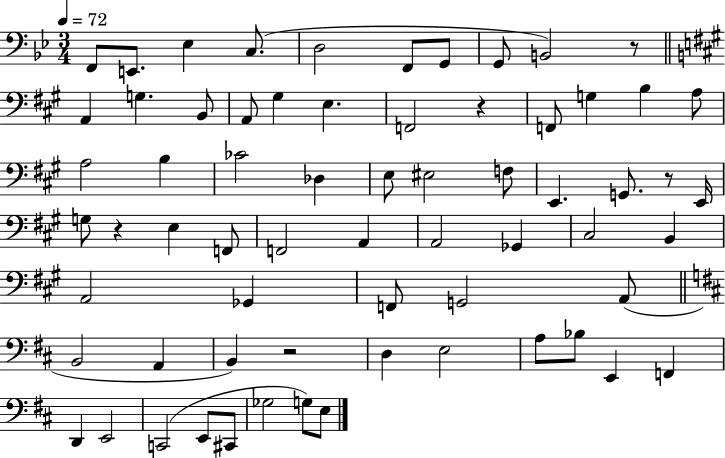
F2/e E2/e. Eb3/q C3/e. D3/h F2/e G2/e G2/e B2/h R/e A2/q G3/q. B2/e A2/e G#3/q E3/q. F2/h R/q F2/e G3/q B3/q A3/e A3/h B3/q Cb4/h Db3/q E3/e E#3/h F3/e E2/q. G2/e. R/e E2/s G3/e R/q E3/q F2/e F2/h A2/q A2/h Gb2/q C#3/h B2/q A2/h Gb2/q F2/e G2/h A2/e B2/h A2/q B2/q R/h D3/q E3/h A3/e Bb3/e E2/q F2/q D2/q E2/h C2/h E2/e C#2/e Gb3/h G3/e E3/e